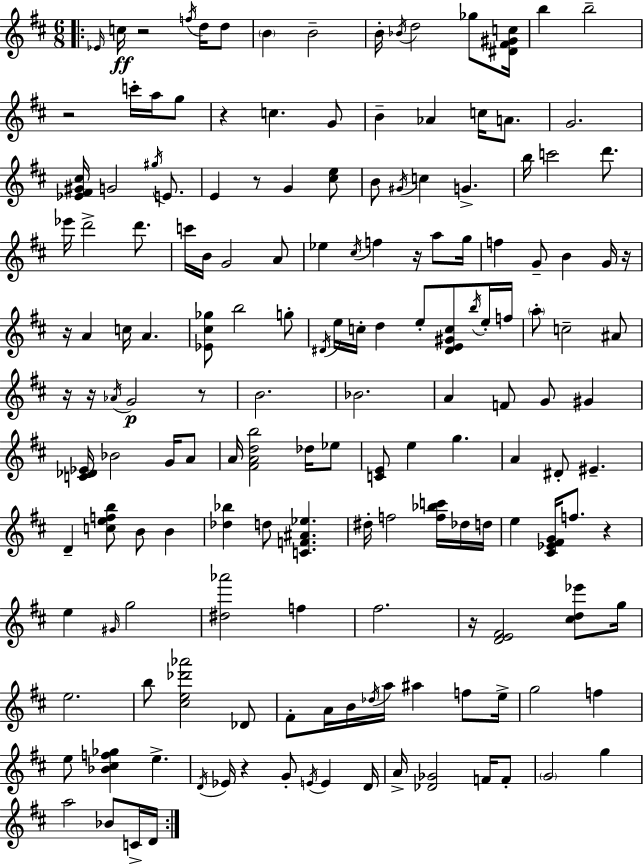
{Eb4/s} C5/s R/h {F5/s} D5/s D5/e B4/q B4/h B4/s {Bb4/s} D5/h Gb5/e [D#4,F#4,G#4,C5]/s B5/q B5/h R/h C6/s A5/s G5/e R/q C5/q. G4/e B4/q Ab4/q C5/s A4/e. G4/h. [Eb4,F#4,G#4,C#5]/s G4/h {G#5/s} E4/e. E4/q R/e G4/q [C#5,E5]/e B4/e {G#4/s} C5/q G4/q. B5/s C6/h D6/e. Eb6/s D6/h D6/e. C6/s B4/s G4/h A4/e Eb5/q {C#5/s} F5/q R/s A5/e G5/s F5/q G4/e B4/q G4/s R/s R/s A4/q C5/s A4/q. [Eb4,C#5,Gb5]/e B5/h G5/e {D#4/s} E5/s C5/s D5/q E5/e [D#4,E4,G#4,C5]/e {B5/s} E5/s F5/s A5/e C5/h A#4/e R/s R/s {Ab4/s} G4/h R/e B4/h. Bb4/h. A4/q F4/e G4/e G#4/q [C4,Db4,Eb4]/s Bb4/h G4/s A4/e A4/s [F#4,A4,D5,B5]/h Db5/s Eb5/e [C4,E4]/e E5/q G5/q. A4/q D#4/e E#4/q. D4/q [C5,E5,F5,B5]/e B4/e B4/q [Db5,Bb5]/q D5/e [C4,F4,A#4,Eb5]/q. D#5/s F5/h [F5,Bb5,C6]/s Db5/s D5/s E5/q [C#4,Eb4,F#4,G4]/s F5/e. R/q E5/q {G#4/s} G5/h [D#5,Ab6]/h F5/q F#5/h. R/s [D4,E4,F#4]/h [C#5,D5,Eb6]/e G5/s E5/h. B5/e [C#5,E5,Db6,Ab6]/h Db4/e F#4/e A4/s B4/s {Db5/s} A5/s A#5/q F5/e E5/s G5/h F5/q E5/e [Bb4,C#5,F5,Gb5]/q E5/q. {D4/s} Eb4/s R/q G4/e {E4/s} E4/q D4/s A4/s [Db4,Gb4]/h F4/s F4/e G4/h G5/q A5/h Bb4/e C4/s D4/s